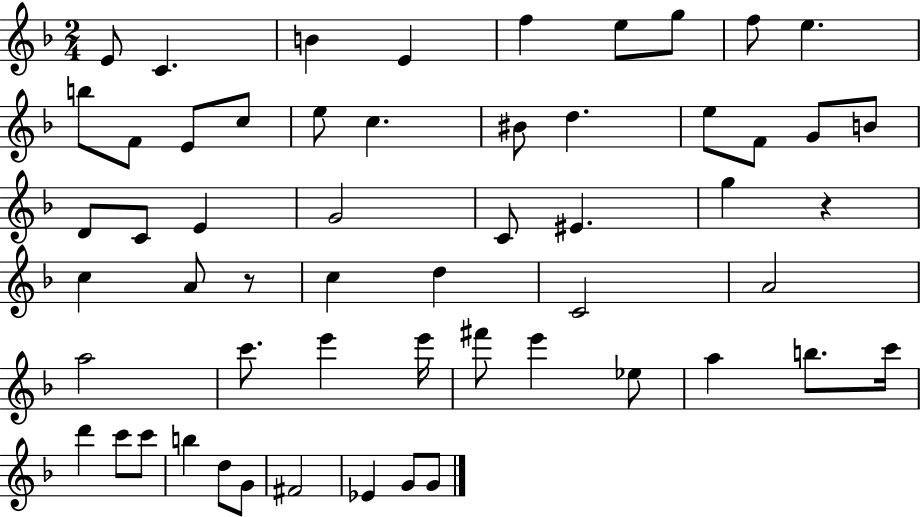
{
  \clef treble
  \numericTimeSignature
  \time 2/4
  \key f \major
  e'8 c'4. | b'4 e'4 | f''4 e''8 g''8 | f''8 e''4. | \break b''8 f'8 e'8 c''8 | e''8 c''4. | bis'8 d''4. | e''8 f'8 g'8 b'8 | \break d'8 c'8 e'4 | g'2 | c'8 eis'4. | g''4 r4 | \break c''4 a'8 r8 | c''4 d''4 | c'2 | a'2 | \break a''2 | c'''8. e'''4 e'''16 | fis'''8 e'''4 ees''8 | a''4 b''8. c'''16 | \break d'''4 c'''8 c'''8 | b''4 d''8 g'8 | fis'2 | ees'4 g'8 g'8 | \break \bar "|."
}